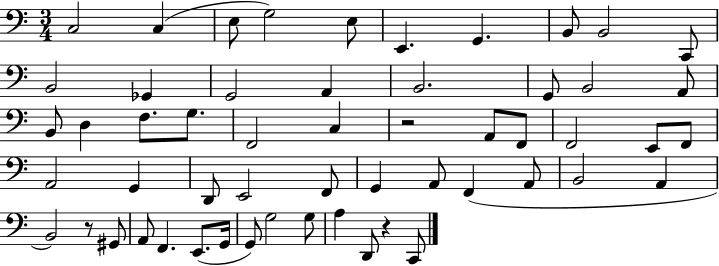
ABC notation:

X:1
T:
M:3/4
L:1/8
K:C clef=bass
C,4 (C,2 | E, G,4) E, | E,,3 G,,3 | B,, B,,4 C,, |
B,,4 _G,,2 | G,,4 A,,2 | B,,6 | G,, B,,4 A,, |
B,, D,2 F,3/2 G,3/2 | F,,4 C,2 | z4 A,, F,, | F,,4 E,, F,, |
A,,4 G,,2 | D,, E,,4 F,, | G,,2 A,, (F,,2 A,, | B,,4 A,,2 |
B,,4) z ^G,, | A,, F,,3 (E,,3/2 G,,/2 | G,,) G,4 G, | A,2 D,, z2 C,, |]